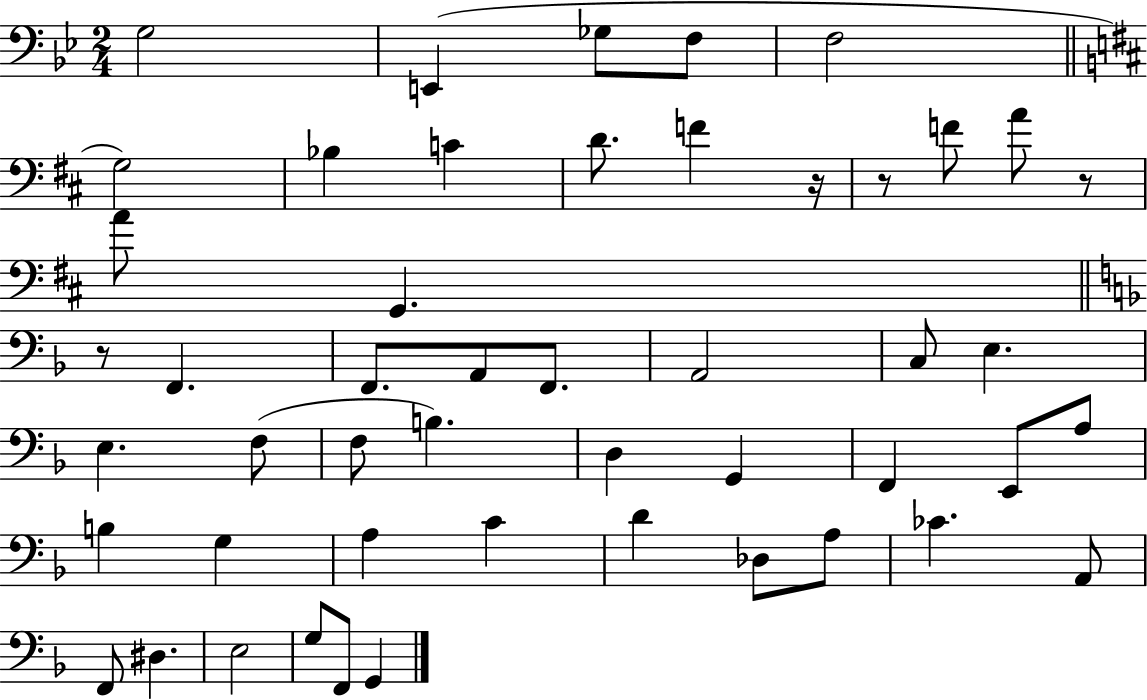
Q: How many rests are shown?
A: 4